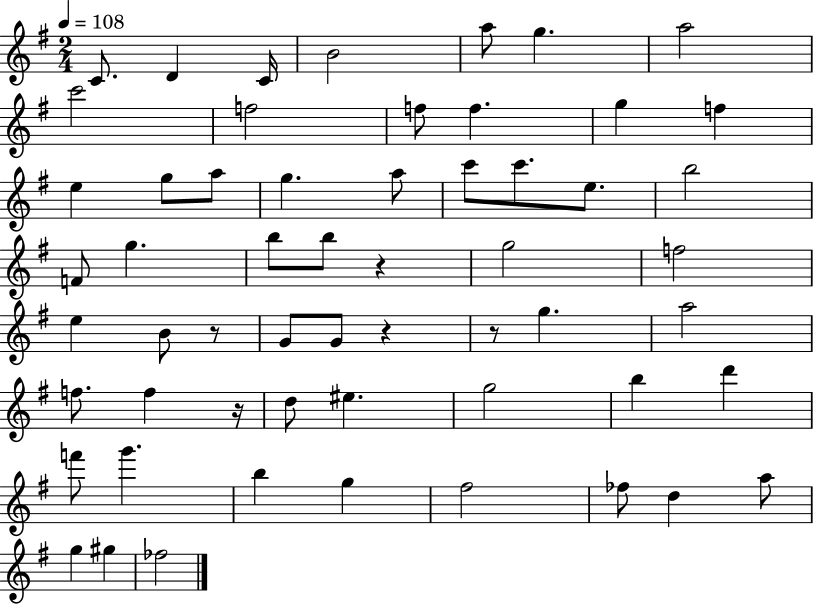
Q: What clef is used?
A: treble